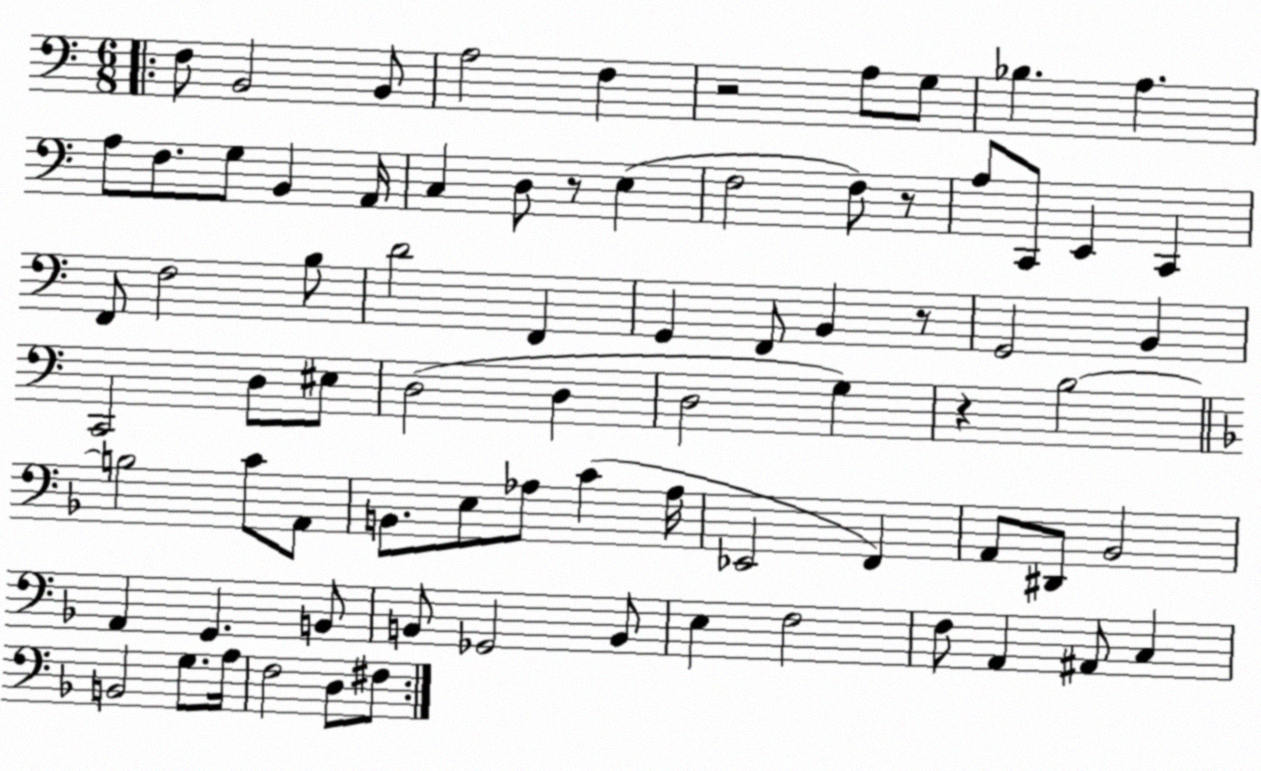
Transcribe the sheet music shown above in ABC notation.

X:1
T:
M:6/8
L:1/8
K:C clef=bass
|: F, B,,4 B,, | A,4 F,2 | z4 A, G, | _B,3 A,3 |
A, F,3/2 G, B,,2 A,,/2 | C,2 D, z (E,2 | F,4 F,) z | A, C,, E,,2 C,,2 |
F,, F,4 B, | D4 F,,2 | G,,2 F,, B,,2 z | G,,4 B,,2 |
C,,4 D, ^E, | (D,4 D,2 | D,4 G,2) | z2 B,4- ||
K:F clef=bass
=B,4 C A,, | =B,,3/2 E, _A, (C2 _A,/2 | _E,,4 F,,2) | A,, ^D,, B,,4 |
A,,2 G,,3 =B,, | =B,, _G,,4 =B,, | E,2 F,4 | F, A,,2 ^A,, C,2 |
=B,,4 G,3/2 A,/2 | F,4 D, ^F, :|